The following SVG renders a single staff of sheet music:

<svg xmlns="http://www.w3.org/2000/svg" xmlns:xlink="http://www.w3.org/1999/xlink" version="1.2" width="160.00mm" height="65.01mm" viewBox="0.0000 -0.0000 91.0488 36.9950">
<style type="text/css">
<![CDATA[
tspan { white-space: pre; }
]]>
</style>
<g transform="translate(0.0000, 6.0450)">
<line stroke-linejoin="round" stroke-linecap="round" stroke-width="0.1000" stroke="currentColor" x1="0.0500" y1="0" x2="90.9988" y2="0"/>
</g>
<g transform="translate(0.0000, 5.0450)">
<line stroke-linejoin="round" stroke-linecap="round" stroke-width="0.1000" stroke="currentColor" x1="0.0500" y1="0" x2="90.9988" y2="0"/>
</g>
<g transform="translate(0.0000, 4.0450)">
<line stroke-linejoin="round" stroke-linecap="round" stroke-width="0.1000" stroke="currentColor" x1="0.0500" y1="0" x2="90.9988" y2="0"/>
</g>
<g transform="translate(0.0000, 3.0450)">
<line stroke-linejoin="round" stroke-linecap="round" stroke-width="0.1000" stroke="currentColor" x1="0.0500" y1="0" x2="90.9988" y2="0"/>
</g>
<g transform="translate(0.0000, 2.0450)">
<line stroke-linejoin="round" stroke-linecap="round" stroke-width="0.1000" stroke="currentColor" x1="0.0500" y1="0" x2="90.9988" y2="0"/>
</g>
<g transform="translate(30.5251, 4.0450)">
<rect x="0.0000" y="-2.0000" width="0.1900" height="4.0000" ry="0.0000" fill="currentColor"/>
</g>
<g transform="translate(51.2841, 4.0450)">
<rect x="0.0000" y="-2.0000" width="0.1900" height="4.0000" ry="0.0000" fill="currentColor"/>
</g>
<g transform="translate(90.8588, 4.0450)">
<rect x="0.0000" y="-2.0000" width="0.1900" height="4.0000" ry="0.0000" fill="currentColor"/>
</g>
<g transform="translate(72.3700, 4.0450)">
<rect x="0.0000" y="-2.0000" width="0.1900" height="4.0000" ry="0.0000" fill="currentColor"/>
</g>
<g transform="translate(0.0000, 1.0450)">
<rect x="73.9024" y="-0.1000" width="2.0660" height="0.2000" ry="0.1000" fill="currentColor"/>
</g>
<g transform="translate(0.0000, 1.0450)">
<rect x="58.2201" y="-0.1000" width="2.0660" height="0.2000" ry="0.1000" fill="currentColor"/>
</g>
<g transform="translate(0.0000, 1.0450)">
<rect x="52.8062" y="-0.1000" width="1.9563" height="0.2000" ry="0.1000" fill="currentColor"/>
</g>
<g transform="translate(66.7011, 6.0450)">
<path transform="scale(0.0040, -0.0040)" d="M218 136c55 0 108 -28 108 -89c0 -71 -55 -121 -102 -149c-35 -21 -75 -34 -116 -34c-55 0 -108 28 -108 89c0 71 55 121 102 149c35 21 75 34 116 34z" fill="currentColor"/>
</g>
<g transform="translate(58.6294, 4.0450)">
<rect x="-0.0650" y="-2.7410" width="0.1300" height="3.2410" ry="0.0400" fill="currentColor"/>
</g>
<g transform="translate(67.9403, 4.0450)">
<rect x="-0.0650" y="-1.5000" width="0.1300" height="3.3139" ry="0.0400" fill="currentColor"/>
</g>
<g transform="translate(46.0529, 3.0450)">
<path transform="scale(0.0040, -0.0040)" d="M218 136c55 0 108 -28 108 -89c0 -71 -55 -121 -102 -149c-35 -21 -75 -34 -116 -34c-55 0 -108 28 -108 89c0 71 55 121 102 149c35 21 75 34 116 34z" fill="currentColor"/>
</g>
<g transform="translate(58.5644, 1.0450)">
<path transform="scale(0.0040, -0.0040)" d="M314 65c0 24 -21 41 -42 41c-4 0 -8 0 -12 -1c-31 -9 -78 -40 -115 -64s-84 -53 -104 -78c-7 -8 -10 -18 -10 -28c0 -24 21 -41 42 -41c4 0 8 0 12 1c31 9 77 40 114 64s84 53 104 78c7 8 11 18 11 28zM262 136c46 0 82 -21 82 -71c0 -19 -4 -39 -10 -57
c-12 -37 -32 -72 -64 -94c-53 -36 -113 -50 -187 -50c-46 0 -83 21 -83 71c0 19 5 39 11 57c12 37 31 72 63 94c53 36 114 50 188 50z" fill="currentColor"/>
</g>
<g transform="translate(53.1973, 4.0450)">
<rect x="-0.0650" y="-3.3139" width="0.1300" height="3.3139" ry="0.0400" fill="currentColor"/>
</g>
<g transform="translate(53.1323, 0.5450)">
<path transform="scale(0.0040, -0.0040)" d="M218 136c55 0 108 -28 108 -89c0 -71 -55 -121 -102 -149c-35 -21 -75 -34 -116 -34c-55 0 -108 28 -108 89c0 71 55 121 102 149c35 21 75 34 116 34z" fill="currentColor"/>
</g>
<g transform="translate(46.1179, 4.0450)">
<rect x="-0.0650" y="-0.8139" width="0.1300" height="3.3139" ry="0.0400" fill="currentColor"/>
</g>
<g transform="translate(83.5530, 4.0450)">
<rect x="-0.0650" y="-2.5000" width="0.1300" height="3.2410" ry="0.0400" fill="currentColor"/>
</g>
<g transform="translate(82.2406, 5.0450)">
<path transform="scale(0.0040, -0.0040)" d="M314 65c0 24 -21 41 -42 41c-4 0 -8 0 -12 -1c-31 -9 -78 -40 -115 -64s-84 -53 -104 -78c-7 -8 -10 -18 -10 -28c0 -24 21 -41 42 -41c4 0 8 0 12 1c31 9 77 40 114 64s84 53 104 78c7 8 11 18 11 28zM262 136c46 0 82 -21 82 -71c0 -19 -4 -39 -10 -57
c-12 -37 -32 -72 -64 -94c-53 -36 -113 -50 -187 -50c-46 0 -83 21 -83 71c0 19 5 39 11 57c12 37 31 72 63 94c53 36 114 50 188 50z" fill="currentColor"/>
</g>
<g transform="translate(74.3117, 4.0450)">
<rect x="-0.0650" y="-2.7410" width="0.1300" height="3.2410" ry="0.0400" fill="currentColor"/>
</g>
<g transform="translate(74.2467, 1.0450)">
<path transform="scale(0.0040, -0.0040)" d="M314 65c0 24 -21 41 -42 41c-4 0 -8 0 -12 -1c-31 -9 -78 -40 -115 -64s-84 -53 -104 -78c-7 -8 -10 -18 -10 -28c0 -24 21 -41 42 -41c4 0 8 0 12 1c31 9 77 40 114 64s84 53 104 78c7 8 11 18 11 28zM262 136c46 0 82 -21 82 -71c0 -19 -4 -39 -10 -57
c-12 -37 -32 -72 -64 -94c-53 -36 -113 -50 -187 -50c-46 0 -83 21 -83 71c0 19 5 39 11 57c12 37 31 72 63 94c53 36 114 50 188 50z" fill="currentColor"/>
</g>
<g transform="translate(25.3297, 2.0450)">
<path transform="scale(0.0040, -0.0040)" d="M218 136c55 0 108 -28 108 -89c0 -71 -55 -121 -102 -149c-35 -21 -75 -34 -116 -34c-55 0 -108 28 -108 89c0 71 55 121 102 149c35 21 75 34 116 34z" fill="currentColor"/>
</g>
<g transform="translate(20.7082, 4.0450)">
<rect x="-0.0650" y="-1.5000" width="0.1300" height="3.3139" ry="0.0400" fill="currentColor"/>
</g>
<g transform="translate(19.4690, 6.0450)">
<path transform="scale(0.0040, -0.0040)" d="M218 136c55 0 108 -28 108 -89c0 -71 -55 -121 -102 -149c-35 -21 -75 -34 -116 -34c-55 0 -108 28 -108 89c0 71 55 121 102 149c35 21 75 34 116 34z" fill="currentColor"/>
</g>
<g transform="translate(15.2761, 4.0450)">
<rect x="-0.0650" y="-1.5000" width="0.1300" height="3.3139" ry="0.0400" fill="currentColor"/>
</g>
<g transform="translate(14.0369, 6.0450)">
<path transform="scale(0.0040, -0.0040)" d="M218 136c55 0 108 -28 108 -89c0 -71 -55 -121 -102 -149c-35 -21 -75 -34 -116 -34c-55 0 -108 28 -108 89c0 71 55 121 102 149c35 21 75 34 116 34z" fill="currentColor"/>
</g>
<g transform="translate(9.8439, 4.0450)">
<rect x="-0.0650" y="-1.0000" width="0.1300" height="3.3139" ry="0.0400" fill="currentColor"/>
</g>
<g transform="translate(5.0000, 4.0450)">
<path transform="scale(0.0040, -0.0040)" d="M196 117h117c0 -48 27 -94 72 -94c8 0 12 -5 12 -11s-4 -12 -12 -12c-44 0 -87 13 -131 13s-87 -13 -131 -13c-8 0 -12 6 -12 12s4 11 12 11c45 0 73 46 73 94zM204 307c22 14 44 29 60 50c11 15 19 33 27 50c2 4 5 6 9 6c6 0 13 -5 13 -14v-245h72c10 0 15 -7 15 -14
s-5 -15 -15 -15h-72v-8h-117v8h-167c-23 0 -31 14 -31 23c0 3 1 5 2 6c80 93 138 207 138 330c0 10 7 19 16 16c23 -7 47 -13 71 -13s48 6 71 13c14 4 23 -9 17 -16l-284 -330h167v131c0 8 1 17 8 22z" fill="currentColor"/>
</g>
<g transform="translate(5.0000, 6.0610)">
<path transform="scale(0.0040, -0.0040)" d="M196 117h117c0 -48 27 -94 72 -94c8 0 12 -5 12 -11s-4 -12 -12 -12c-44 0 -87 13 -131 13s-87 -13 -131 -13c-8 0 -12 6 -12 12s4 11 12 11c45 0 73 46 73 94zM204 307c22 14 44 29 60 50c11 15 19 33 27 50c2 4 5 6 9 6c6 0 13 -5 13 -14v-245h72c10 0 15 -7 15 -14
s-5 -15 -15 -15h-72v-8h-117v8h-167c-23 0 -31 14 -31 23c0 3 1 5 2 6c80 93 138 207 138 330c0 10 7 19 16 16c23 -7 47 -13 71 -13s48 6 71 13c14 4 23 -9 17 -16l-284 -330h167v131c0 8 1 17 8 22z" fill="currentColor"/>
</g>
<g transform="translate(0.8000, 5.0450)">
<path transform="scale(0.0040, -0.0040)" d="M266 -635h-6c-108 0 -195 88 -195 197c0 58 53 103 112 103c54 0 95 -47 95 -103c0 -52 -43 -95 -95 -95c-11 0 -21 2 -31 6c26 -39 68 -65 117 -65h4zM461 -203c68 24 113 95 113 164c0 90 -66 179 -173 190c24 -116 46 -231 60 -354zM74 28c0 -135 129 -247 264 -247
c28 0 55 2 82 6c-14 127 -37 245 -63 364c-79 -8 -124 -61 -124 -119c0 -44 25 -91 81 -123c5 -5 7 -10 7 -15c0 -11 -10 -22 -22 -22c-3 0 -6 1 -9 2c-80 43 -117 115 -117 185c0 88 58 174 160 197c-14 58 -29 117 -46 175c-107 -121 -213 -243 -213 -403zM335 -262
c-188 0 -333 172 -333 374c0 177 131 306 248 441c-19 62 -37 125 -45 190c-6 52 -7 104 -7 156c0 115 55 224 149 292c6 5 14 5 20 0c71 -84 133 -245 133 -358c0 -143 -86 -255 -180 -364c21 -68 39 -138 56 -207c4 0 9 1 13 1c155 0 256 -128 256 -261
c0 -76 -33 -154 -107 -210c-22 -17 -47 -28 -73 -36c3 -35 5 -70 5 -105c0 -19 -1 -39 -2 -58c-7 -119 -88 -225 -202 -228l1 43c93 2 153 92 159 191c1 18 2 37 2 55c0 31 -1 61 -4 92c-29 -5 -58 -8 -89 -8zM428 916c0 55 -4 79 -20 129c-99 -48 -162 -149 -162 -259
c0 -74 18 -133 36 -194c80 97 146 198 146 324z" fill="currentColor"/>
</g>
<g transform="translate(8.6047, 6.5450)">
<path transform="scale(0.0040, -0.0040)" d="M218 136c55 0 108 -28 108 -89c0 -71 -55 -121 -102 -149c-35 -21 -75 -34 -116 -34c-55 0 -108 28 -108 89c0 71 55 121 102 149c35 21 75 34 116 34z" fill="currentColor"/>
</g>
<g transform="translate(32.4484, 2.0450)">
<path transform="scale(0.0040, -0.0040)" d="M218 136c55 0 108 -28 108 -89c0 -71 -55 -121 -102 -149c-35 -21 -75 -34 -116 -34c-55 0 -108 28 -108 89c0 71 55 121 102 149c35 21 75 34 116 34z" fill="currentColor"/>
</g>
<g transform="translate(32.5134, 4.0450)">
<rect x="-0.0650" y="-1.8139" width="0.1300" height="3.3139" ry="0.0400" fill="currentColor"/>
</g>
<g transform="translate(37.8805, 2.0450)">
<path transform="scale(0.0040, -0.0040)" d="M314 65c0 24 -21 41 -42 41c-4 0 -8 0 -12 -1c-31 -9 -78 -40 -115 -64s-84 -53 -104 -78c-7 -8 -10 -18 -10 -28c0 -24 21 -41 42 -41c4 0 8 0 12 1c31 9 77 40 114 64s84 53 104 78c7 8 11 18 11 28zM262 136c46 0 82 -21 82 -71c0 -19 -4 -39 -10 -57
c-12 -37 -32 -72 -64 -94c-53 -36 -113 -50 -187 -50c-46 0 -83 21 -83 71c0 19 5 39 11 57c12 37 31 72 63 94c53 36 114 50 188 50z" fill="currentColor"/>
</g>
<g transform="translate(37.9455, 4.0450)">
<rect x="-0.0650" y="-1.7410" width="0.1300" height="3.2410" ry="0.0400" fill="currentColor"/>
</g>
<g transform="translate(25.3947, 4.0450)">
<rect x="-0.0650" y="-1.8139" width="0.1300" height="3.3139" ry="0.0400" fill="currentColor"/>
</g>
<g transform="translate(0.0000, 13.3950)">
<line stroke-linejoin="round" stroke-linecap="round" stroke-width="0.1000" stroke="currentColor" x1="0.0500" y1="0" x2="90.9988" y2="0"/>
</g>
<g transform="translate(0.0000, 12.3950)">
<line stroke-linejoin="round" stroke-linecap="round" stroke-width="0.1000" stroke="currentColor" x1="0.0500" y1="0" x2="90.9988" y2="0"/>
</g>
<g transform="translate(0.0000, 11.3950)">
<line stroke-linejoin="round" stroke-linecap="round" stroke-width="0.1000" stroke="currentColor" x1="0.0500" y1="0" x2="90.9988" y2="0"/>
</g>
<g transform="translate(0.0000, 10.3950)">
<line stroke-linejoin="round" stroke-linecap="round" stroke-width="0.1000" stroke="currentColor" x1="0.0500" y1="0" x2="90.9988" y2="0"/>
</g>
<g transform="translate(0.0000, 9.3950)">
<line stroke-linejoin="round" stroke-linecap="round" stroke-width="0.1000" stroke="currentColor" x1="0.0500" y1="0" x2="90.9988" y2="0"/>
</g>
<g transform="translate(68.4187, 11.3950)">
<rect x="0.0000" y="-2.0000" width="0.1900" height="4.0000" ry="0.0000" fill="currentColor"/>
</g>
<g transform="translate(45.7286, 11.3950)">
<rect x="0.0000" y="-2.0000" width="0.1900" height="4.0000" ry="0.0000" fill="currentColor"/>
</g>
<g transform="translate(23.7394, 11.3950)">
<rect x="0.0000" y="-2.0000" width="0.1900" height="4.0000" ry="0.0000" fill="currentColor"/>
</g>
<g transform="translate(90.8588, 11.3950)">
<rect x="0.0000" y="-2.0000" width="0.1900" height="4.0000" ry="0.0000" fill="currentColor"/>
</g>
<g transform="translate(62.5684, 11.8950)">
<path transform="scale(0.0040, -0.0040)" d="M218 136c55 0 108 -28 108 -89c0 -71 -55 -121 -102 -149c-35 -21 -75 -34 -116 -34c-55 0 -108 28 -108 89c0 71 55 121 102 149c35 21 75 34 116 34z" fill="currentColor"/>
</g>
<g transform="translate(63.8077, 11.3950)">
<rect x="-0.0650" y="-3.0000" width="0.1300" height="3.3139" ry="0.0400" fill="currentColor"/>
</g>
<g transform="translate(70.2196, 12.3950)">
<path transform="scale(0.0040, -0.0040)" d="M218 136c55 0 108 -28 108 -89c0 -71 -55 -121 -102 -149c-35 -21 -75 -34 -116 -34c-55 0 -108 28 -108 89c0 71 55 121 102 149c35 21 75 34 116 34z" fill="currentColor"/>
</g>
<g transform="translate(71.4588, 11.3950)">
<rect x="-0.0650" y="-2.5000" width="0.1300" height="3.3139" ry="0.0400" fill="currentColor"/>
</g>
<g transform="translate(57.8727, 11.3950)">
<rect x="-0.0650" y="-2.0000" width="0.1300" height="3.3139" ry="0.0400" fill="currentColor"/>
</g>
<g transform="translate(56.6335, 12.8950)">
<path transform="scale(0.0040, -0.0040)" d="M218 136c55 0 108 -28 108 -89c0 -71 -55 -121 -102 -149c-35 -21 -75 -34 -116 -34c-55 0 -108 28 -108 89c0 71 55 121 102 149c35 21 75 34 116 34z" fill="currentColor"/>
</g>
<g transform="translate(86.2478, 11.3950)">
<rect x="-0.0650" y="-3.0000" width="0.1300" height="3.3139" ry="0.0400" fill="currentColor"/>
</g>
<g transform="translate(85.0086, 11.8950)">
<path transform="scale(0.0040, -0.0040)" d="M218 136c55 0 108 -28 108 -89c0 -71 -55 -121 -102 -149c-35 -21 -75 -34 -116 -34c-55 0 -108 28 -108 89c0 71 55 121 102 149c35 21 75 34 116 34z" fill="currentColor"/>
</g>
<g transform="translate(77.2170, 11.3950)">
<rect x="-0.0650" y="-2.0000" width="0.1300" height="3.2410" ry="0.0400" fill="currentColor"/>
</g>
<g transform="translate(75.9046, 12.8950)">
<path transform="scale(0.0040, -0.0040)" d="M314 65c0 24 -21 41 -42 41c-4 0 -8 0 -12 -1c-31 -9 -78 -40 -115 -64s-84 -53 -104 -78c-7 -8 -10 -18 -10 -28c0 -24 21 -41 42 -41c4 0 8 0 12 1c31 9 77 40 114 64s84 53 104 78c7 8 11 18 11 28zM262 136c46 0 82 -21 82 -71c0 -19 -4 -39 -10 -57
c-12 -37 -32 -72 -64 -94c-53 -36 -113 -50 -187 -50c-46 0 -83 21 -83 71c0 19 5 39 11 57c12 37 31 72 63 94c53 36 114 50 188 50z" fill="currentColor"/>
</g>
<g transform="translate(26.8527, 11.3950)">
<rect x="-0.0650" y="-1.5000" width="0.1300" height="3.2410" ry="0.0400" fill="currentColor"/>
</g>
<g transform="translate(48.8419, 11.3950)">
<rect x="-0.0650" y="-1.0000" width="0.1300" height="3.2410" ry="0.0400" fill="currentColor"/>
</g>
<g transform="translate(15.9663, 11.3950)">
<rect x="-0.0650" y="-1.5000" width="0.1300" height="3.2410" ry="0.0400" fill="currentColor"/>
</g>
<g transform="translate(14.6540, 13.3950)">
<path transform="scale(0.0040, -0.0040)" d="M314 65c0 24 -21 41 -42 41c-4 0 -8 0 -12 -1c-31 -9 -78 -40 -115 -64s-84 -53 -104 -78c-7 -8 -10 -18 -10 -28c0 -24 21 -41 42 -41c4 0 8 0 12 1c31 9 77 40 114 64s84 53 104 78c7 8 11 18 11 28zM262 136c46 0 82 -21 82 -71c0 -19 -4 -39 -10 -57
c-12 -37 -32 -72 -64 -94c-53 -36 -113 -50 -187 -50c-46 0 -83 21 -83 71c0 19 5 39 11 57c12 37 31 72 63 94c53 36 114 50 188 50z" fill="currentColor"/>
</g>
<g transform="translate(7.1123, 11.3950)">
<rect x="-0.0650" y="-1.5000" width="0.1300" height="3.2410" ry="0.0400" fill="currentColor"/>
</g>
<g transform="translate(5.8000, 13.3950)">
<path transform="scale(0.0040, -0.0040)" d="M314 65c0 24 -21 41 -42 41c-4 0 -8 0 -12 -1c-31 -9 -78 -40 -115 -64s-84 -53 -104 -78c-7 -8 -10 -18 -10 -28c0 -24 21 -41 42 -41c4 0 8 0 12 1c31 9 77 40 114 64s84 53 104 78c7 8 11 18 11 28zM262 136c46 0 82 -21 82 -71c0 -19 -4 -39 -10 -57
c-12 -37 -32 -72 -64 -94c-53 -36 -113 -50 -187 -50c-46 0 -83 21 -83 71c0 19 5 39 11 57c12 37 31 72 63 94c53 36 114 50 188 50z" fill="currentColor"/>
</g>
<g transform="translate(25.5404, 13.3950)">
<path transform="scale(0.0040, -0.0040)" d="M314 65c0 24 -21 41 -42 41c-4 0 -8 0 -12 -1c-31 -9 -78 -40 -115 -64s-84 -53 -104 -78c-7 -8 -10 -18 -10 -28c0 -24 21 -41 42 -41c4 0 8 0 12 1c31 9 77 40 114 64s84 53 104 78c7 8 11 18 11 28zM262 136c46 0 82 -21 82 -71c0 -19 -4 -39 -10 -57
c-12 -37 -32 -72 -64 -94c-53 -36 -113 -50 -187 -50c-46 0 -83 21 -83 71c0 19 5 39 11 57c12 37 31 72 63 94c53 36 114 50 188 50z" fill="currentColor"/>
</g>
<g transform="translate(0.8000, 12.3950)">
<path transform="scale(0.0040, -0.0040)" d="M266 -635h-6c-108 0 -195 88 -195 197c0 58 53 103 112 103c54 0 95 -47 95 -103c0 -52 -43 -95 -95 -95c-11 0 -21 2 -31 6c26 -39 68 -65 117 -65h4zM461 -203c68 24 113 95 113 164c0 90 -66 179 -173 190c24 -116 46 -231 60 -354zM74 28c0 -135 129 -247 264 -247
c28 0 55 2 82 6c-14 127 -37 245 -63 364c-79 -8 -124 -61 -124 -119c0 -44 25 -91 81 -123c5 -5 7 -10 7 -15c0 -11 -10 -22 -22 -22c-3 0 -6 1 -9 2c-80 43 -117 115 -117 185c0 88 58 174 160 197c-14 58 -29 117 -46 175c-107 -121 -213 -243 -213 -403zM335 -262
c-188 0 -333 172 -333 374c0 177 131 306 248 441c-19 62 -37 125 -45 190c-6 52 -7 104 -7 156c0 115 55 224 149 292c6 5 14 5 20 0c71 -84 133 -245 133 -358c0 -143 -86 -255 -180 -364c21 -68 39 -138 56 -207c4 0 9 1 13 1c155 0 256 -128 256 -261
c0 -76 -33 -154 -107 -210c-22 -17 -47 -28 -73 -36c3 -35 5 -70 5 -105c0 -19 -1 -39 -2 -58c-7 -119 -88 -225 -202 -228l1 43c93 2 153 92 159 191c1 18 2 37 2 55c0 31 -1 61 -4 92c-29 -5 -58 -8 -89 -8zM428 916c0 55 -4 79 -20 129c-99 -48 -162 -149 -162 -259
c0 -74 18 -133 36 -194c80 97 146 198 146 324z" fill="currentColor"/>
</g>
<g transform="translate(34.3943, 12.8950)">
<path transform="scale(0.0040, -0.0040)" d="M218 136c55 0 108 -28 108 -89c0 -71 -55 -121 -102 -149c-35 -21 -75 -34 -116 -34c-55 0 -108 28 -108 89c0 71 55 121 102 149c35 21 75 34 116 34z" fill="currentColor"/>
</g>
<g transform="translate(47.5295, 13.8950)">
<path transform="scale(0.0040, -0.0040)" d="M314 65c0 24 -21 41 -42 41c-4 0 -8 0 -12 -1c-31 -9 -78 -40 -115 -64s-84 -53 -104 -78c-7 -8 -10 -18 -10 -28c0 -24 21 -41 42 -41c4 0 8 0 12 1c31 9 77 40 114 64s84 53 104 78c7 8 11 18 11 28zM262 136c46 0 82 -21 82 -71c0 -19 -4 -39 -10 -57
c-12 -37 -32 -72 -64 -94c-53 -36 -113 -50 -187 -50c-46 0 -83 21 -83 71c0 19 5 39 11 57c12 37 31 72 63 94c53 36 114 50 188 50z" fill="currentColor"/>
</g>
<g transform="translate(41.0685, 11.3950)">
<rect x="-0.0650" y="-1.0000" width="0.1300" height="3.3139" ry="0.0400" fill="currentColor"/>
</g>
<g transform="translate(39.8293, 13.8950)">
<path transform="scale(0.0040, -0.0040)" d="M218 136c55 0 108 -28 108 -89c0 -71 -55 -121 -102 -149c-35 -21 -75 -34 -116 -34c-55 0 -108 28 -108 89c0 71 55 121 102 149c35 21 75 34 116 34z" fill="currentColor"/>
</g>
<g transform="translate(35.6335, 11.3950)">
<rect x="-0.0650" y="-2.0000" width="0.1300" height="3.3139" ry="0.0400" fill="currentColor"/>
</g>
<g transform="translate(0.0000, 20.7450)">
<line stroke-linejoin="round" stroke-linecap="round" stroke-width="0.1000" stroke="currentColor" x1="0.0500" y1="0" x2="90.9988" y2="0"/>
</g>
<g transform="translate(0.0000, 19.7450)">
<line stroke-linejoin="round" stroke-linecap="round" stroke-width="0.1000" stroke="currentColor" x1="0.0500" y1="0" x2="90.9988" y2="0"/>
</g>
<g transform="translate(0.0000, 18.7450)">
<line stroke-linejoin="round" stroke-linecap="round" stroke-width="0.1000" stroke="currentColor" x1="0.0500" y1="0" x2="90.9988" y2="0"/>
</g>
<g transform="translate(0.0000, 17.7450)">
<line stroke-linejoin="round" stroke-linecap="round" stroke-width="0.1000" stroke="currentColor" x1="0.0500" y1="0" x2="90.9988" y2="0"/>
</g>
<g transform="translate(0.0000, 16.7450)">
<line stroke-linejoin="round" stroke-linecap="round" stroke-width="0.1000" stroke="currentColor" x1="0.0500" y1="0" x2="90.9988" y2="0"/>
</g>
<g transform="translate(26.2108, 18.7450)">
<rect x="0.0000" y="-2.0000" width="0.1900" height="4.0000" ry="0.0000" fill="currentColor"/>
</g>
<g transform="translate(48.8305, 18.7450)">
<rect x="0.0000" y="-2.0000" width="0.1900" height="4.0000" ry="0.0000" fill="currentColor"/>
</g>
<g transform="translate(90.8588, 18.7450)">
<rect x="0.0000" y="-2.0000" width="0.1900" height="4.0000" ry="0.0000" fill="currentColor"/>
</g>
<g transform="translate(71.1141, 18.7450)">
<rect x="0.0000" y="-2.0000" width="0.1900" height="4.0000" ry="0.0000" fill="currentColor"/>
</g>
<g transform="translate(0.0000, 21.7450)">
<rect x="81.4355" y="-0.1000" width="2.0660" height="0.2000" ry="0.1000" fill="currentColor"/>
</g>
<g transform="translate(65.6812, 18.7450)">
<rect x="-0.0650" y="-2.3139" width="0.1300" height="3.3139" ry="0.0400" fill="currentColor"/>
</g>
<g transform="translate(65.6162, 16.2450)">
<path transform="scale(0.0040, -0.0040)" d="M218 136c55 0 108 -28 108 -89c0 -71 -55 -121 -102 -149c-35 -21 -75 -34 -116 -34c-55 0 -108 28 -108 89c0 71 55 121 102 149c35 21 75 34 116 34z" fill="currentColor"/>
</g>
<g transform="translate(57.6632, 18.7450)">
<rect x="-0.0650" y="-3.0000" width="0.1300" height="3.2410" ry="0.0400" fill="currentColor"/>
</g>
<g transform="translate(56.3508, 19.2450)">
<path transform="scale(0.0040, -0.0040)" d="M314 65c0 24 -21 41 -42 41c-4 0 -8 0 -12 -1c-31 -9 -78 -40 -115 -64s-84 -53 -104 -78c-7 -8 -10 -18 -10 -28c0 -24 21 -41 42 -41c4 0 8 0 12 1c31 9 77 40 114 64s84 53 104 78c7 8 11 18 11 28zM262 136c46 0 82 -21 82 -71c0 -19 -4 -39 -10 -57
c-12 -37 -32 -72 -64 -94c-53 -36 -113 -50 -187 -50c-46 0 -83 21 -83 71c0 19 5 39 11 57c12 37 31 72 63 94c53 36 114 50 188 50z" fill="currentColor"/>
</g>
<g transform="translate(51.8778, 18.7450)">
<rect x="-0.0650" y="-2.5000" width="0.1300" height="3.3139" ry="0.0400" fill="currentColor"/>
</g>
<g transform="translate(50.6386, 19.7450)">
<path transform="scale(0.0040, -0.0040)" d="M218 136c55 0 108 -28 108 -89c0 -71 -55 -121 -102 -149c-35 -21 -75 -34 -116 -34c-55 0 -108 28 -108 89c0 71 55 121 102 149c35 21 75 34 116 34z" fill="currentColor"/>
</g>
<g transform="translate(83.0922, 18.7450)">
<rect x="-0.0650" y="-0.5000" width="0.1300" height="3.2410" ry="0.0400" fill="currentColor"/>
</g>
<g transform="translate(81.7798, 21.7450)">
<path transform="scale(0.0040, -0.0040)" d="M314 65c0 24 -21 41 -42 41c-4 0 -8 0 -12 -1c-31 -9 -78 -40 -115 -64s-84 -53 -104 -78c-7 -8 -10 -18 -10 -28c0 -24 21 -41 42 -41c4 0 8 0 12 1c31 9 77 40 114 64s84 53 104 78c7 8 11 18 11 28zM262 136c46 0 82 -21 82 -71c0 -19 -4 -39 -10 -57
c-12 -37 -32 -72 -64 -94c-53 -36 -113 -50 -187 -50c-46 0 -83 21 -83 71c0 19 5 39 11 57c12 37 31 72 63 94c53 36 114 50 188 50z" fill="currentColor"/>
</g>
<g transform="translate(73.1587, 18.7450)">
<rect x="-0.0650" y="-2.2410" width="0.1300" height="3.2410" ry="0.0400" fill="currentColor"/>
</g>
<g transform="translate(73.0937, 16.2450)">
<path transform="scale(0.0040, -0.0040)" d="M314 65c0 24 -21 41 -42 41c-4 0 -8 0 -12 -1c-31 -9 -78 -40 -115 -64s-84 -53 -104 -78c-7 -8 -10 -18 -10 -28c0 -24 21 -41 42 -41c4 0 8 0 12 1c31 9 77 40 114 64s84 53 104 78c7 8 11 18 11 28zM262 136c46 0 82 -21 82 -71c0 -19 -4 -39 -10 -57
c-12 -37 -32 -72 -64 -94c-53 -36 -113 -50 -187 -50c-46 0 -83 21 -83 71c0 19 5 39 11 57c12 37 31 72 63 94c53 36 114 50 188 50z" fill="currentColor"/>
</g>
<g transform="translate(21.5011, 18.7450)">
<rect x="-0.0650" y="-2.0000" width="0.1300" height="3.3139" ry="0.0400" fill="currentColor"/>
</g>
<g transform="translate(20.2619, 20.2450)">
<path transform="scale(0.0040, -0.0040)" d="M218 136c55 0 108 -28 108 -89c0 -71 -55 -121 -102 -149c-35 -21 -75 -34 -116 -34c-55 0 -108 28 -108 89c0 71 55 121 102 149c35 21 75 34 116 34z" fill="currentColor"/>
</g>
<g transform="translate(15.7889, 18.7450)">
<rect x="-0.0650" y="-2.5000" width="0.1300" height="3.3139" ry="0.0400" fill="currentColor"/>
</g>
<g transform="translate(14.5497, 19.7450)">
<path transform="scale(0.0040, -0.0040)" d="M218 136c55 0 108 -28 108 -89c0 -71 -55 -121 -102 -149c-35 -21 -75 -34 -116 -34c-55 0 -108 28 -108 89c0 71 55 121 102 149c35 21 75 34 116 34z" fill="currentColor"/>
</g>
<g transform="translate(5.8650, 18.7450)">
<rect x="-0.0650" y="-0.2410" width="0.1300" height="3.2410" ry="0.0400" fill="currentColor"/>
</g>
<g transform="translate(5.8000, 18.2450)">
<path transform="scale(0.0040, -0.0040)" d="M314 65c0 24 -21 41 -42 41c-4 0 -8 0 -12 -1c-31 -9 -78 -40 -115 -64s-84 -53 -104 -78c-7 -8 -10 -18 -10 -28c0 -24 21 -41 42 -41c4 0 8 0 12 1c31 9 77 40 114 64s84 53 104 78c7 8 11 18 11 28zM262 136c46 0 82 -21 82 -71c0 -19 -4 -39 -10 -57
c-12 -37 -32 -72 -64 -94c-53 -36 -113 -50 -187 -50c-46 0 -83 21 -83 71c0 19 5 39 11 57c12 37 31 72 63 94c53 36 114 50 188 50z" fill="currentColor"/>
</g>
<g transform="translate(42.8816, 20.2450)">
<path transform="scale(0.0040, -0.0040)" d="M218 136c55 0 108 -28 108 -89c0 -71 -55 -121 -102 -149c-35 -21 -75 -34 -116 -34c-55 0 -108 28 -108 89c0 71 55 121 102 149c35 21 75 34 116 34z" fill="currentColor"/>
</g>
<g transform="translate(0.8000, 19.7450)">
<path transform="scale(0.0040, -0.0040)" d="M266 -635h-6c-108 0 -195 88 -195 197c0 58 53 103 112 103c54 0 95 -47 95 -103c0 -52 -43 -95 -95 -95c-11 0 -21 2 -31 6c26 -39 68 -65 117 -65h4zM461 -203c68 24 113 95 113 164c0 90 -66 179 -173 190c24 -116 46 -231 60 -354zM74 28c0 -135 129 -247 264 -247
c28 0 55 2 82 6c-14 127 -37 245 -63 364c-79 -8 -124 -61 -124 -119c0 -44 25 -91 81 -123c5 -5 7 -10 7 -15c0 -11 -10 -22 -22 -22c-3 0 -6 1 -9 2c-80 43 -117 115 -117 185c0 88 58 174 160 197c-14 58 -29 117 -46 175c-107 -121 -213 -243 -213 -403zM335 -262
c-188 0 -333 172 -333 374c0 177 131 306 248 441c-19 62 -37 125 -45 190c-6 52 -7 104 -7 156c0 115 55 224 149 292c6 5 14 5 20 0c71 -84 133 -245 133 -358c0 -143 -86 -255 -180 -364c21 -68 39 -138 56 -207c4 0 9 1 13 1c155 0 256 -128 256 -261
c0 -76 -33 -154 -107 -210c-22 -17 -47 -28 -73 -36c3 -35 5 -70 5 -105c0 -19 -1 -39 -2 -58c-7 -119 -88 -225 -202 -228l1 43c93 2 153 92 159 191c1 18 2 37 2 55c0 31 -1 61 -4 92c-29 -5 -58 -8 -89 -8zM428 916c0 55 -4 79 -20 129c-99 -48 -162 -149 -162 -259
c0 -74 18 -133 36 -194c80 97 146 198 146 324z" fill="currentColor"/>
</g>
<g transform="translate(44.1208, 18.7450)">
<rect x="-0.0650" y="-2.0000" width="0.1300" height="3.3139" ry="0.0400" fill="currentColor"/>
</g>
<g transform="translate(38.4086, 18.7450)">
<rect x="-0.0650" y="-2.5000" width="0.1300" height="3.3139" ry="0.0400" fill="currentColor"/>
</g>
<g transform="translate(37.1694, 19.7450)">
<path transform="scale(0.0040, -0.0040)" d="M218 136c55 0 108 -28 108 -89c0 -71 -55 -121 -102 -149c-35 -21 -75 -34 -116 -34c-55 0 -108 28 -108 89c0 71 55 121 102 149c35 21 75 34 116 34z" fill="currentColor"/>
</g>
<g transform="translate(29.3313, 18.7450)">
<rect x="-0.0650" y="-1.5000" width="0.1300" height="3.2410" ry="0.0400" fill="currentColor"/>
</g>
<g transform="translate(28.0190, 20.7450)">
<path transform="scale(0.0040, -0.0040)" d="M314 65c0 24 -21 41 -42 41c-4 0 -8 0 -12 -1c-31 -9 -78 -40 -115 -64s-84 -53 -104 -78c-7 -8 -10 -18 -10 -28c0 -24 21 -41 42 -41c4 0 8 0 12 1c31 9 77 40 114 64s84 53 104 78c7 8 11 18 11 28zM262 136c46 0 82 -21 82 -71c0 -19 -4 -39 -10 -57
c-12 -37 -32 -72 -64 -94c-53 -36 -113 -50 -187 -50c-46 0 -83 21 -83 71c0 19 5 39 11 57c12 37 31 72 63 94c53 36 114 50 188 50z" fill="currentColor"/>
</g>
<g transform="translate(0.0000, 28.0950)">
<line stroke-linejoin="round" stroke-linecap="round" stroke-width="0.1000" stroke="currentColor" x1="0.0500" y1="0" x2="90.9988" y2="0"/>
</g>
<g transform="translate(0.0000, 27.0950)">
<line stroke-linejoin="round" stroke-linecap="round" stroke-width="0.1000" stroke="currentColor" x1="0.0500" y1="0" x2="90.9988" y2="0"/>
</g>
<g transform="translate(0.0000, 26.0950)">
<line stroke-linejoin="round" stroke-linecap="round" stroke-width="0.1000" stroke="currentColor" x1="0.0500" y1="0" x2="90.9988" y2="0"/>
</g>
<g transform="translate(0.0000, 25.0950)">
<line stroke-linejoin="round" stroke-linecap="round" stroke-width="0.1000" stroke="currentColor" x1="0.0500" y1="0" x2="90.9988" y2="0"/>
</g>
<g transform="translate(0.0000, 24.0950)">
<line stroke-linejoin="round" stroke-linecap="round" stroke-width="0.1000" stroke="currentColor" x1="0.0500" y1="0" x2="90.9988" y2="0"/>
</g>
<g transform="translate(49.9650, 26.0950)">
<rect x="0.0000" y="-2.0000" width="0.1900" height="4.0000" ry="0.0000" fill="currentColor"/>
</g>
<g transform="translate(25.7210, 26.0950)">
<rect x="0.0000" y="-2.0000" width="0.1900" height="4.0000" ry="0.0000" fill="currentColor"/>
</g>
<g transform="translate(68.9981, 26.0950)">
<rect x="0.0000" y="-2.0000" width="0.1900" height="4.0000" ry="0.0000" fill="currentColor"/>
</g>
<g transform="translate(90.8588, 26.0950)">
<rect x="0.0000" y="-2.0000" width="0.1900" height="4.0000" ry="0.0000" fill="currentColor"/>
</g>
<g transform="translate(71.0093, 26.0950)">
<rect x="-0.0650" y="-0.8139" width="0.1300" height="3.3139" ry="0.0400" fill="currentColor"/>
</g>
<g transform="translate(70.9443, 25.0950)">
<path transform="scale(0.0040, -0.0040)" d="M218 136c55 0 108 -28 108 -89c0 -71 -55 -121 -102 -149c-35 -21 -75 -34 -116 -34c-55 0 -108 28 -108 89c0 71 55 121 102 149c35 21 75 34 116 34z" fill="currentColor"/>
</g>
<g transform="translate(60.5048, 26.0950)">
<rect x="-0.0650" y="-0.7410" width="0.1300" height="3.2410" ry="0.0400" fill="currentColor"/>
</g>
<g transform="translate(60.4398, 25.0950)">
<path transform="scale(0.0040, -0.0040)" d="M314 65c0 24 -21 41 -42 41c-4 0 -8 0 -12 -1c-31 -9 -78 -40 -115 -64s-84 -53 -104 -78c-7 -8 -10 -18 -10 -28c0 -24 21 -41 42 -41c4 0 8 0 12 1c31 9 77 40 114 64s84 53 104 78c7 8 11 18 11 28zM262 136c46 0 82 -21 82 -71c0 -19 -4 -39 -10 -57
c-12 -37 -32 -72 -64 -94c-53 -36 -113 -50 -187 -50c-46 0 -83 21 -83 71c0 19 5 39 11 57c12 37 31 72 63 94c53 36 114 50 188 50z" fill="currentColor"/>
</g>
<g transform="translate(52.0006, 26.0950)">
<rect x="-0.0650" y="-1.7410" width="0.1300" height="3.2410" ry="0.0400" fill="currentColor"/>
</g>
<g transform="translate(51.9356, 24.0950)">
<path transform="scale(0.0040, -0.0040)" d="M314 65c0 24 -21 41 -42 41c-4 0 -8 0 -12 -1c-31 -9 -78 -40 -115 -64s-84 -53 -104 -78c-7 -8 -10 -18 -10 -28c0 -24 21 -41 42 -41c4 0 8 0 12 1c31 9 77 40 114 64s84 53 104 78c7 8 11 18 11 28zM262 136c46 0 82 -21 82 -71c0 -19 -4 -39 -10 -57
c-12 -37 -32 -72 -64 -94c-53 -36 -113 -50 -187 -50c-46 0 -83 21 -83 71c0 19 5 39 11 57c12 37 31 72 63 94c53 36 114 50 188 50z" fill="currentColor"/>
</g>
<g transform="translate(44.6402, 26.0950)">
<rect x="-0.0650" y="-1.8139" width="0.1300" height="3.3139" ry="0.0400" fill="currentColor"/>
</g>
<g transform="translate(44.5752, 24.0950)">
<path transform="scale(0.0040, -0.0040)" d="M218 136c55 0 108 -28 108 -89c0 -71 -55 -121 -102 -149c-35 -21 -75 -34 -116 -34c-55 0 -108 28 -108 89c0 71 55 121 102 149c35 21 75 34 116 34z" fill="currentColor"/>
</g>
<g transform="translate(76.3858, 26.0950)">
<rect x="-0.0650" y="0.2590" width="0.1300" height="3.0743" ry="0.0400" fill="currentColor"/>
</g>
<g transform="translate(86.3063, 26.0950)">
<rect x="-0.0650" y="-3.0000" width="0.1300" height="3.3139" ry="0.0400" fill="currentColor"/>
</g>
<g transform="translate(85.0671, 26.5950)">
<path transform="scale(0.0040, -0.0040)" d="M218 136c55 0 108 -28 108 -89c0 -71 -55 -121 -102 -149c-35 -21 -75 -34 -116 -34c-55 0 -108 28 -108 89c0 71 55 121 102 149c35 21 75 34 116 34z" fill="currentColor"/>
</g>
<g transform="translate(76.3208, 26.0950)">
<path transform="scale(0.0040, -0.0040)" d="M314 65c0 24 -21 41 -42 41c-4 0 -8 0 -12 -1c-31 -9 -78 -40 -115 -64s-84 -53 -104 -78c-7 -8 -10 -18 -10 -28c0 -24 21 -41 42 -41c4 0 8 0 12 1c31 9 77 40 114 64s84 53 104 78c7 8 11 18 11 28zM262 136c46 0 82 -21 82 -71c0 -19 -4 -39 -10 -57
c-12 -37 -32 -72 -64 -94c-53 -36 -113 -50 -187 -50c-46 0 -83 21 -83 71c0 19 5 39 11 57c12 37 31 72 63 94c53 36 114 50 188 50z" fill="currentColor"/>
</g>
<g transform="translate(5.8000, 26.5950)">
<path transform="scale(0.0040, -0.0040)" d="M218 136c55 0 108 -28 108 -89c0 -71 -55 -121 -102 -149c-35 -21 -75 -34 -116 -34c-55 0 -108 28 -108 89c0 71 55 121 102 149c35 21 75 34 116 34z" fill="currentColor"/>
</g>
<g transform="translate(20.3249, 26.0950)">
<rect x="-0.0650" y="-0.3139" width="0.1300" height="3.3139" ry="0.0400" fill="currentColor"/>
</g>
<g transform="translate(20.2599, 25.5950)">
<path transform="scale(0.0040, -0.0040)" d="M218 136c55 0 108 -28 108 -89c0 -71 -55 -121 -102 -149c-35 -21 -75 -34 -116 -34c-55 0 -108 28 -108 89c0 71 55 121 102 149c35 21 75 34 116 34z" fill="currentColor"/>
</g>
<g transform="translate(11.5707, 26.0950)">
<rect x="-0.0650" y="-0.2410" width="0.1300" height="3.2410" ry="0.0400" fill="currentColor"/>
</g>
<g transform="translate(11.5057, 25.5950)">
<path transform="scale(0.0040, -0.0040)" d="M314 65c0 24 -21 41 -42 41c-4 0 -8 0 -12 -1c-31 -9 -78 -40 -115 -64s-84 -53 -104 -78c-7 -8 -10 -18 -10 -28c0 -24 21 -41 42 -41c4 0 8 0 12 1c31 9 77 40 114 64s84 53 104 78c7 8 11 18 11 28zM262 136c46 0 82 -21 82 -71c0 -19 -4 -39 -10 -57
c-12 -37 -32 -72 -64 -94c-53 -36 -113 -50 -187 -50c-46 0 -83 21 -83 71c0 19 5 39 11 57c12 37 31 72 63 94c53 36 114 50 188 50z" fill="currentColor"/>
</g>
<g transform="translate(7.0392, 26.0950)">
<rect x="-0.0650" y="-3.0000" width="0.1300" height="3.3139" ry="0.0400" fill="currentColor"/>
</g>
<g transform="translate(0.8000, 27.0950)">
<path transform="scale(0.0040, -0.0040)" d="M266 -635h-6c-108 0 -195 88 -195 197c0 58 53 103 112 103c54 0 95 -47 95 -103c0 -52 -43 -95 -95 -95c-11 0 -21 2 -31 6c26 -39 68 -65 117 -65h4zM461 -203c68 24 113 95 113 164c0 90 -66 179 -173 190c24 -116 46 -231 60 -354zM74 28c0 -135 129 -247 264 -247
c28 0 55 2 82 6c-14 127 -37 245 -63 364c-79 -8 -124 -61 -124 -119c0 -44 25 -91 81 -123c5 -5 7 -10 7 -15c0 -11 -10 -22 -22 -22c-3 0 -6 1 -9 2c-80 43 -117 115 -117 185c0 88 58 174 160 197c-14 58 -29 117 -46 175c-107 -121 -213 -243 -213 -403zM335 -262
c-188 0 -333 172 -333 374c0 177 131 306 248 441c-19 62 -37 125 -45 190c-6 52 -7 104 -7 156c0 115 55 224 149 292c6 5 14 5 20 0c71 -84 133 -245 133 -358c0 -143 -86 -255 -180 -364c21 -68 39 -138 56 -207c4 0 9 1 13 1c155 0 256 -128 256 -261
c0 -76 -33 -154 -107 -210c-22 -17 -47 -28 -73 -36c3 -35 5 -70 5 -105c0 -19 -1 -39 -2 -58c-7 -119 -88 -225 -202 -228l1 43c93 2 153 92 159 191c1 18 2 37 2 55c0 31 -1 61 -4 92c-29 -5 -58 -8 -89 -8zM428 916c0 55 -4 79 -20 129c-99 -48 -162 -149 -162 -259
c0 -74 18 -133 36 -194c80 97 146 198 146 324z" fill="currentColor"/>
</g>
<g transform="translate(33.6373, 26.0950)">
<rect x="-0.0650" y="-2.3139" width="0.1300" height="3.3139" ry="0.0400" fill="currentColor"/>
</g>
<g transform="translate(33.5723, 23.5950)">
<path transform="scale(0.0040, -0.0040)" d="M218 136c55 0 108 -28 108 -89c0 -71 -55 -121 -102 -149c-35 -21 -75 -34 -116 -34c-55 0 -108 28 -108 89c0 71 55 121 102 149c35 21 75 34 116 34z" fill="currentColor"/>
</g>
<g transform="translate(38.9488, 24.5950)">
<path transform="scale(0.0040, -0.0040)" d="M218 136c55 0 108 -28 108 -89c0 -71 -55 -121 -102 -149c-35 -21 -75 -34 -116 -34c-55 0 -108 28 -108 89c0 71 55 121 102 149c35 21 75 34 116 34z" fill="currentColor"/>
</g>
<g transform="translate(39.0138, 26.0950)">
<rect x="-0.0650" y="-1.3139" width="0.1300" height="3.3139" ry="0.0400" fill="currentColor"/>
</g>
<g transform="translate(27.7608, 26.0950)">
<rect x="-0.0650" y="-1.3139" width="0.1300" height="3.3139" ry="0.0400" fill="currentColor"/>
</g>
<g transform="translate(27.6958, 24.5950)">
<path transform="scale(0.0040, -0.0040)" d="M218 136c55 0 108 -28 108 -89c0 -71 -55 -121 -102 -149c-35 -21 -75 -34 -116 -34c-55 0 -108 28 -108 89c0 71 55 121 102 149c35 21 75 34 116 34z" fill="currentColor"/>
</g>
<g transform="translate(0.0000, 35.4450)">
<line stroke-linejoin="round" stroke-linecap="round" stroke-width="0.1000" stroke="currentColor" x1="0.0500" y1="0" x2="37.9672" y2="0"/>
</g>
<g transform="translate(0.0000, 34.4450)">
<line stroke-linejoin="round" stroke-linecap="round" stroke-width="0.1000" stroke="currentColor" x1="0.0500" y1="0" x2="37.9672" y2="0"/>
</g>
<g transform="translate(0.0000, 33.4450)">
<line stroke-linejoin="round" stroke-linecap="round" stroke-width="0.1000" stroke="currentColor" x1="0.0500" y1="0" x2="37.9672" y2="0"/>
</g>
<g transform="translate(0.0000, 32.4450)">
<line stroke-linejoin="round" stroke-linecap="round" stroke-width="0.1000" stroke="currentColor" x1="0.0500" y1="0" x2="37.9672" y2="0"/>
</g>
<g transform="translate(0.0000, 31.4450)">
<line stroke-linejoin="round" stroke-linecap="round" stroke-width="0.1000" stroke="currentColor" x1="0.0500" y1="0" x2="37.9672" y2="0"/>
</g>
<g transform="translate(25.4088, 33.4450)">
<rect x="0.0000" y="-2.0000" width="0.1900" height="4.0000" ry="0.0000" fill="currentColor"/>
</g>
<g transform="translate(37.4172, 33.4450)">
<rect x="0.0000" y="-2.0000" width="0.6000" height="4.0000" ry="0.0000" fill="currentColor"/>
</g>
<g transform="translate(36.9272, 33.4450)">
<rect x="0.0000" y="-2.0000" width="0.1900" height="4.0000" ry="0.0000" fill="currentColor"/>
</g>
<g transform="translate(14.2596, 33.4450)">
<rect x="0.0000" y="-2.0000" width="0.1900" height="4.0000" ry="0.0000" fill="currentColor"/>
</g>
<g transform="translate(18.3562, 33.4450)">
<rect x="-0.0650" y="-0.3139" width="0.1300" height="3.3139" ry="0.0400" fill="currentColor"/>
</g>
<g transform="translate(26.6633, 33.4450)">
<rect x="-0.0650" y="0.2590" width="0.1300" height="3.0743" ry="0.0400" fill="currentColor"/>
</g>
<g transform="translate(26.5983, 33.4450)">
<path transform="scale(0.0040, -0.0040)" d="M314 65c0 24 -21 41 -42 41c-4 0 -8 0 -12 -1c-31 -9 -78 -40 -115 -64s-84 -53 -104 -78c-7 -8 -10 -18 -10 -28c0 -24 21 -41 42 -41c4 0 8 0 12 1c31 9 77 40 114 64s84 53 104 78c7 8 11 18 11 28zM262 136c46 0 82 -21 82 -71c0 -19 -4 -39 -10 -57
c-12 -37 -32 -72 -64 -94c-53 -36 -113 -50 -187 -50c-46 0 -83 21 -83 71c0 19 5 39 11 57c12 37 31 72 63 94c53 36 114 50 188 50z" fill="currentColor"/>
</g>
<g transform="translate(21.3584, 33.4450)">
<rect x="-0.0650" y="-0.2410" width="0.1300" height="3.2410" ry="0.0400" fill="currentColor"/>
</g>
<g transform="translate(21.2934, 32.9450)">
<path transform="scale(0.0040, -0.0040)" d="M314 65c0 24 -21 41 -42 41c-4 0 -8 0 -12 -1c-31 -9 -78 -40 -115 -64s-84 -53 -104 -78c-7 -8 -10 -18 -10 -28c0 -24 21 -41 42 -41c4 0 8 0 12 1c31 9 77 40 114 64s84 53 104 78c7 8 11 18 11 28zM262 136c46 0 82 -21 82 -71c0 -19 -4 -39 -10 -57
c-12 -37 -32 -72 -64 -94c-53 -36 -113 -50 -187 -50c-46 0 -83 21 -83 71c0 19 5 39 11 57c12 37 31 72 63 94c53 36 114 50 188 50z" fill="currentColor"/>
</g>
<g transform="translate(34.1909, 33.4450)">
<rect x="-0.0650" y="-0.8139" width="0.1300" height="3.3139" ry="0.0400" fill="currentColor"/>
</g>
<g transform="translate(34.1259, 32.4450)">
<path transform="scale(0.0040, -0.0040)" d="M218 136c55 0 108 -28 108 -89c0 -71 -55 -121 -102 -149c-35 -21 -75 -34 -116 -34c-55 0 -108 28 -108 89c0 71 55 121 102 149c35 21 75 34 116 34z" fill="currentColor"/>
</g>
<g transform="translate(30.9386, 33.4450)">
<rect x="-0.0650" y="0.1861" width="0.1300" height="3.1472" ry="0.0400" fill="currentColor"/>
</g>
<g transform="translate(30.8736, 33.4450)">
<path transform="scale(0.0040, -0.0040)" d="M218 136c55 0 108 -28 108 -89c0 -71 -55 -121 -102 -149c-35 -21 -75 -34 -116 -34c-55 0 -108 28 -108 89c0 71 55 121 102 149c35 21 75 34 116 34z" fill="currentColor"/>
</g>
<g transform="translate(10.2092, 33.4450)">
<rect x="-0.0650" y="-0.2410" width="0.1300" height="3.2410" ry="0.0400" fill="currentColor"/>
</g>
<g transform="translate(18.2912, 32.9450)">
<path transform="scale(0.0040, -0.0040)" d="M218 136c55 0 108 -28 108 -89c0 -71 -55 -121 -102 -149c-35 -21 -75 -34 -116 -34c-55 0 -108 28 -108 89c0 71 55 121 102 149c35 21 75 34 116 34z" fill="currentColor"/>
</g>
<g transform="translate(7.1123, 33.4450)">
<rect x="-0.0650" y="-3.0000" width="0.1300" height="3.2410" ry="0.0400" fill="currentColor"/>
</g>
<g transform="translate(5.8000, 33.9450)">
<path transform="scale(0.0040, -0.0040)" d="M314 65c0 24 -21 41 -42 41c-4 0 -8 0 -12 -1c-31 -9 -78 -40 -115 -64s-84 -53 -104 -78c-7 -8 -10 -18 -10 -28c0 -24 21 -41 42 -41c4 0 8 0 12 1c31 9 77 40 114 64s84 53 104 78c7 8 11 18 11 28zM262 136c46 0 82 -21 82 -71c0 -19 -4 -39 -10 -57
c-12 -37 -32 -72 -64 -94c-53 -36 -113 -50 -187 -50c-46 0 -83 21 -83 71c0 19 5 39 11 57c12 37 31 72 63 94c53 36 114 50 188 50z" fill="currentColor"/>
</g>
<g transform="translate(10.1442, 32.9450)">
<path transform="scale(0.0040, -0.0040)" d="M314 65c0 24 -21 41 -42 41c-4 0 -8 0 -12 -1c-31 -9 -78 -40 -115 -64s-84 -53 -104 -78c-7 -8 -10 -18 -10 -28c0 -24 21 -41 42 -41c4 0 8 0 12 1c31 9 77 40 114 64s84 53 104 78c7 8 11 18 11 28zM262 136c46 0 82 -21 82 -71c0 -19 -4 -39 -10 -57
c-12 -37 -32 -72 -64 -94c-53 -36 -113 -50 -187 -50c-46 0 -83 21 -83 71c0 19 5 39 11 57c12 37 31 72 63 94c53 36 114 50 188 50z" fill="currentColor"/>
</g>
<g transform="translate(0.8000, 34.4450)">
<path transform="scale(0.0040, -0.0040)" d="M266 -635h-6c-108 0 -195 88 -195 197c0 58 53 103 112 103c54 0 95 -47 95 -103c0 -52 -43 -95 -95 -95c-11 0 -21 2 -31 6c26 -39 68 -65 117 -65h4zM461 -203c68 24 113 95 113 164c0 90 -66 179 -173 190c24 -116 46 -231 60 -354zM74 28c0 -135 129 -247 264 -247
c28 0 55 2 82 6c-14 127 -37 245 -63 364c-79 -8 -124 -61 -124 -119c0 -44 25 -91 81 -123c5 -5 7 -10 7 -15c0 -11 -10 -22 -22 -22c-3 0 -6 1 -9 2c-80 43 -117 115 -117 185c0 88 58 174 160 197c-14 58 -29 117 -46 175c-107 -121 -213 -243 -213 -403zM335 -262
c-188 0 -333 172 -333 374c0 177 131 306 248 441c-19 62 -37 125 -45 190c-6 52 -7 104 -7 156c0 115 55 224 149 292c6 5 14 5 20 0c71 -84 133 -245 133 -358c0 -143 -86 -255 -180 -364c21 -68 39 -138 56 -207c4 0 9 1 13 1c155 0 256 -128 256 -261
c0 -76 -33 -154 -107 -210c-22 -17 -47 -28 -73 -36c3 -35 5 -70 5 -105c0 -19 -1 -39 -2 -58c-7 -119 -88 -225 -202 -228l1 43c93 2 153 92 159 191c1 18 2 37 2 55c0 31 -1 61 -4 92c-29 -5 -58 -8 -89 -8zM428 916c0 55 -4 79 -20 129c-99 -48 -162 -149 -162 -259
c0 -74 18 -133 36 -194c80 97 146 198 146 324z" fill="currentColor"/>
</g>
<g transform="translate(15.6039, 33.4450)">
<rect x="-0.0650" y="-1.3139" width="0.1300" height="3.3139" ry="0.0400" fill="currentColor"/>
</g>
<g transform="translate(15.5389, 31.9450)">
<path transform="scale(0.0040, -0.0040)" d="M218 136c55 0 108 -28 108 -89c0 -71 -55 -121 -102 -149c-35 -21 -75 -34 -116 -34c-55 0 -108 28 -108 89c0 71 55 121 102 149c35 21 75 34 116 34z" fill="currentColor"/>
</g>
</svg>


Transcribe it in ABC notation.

X:1
T:
M:4/4
L:1/8
K:C
D2 E2 E2 f2 | f2 f4 d2 | b2 a4 E2 | a4 G4 |
E4 E4 | E4 F2 D2 | D4 F2 A2 | G2 F4 A2 |
c4 G2 F2 | E4 G2 F2 | G2 A4 g2 | g4 C4 |
A2 c4 c2 | e2 g2 e2 f2 | f4 d4 | d2 B4 A2 |
A4 c4 | e2 c2 c4 | B4 B2 d2 |]